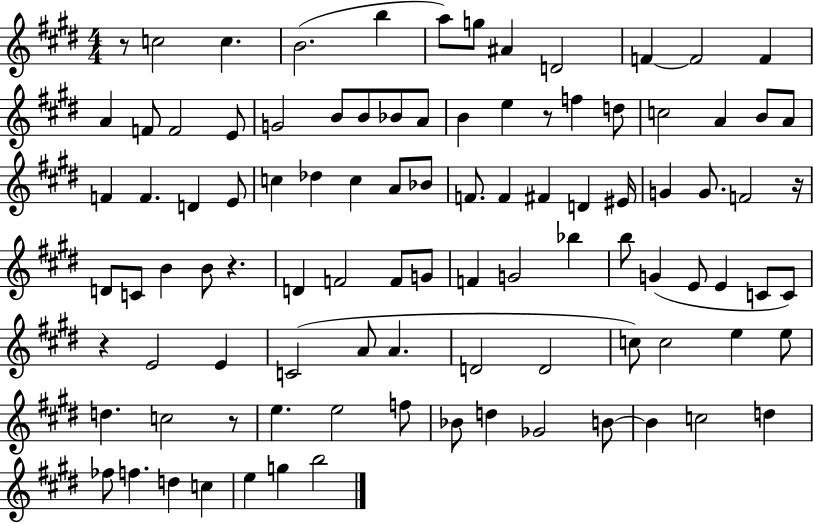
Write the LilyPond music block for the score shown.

{
  \clef treble
  \numericTimeSignature
  \time 4/4
  \key e \major
  r8 c''2 c''4. | b'2.( b''4 | a''8) g''8 ais'4 d'2 | f'4~ f'2 f'4 | \break a'4 f'8 f'2 e'8 | g'2 b'8 b'8 bes'8 a'8 | b'4 e''4 r8 f''4 d''8 | c''2 a'4 b'8 a'8 | \break f'4 f'4. d'4 e'8 | c''4 des''4 c''4 a'8 bes'8 | f'8. f'4 fis'4 d'4 eis'16 | g'4 g'8. f'2 r16 | \break d'8 c'8 b'4 b'8 r4. | d'4 f'2 f'8 g'8 | f'4 g'2 bes''4 | b''8 g'4( e'8 e'4 c'8 c'8) | \break r4 e'2 e'4 | c'2( a'8 a'4. | d'2 d'2 | c''8) c''2 e''4 e''8 | \break d''4. c''2 r8 | e''4. e''2 f''8 | bes'8 d''4 ges'2 b'8~ | b'4 c''2 d''4 | \break fes''8 f''4. d''4 c''4 | e''4 g''4 b''2 | \bar "|."
}